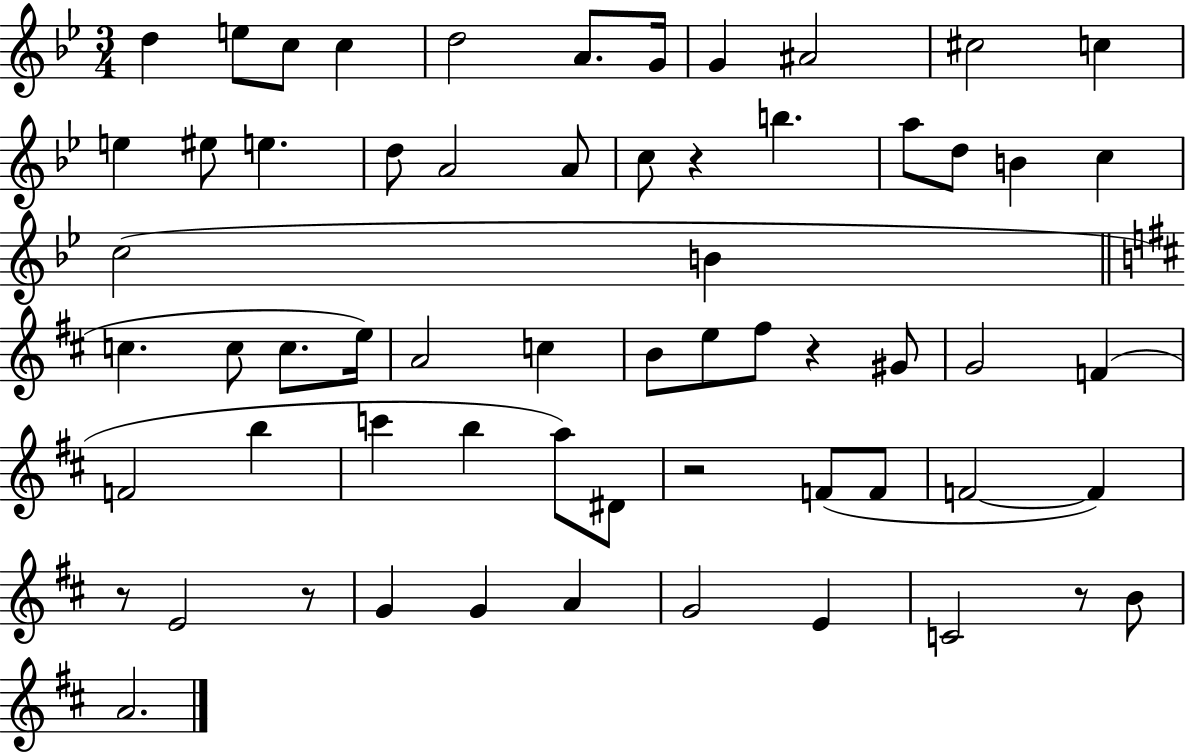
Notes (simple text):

D5/q E5/e C5/e C5/q D5/h A4/e. G4/s G4/q A#4/h C#5/h C5/q E5/q E#5/e E5/q. D5/e A4/h A4/e C5/e R/q B5/q. A5/e D5/e B4/q C5/q C5/h B4/q C5/q. C5/e C5/e. E5/s A4/h C5/q B4/e E5/e F#5/e R/q G#4/e G4/h F4/q F4/h B5/q C6/q B5/q A5/e D#4/e R/h F4/e F4/e F4/h F4/q R/e E4/h R/e G4/q G4/q A4/q G4/h E4/q C4/h R/e B4/e A4/h.